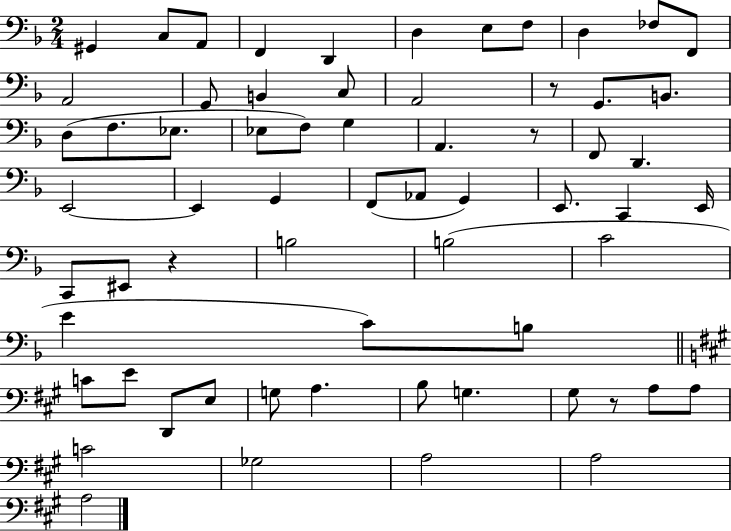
{
  \clef bass
  \numericTimeSignature
  \time 2/4
  \key f \major
  gis,4 c8 a,8 | f,4 d,4 | d4 e8 f8 | d4 fes8 f,8 | \break a,2 | g,8 b,4 c8 | a,2 | r8 g,8. b,8. | \break d8( f8. ees8. | ees8 f8) g4 | a,4. r8 | f,8 d,4. | \break e,2~ | e,4 g,4 | f,8( aes,8 g,4) | e,8. c,4 e,16 | \break c,8 eis,8 r4 | b2 | b2( | c'2 | \break e'4 c'8) b8 | \bar "||" \break \key a \major c'8 e'8 d,8 e8 | g8 a4. | b8 g4. | gis8 r8 a8 a8 | \break c'2 | ges2 | a2 | a2 | \break a2 | \bar "|."
}